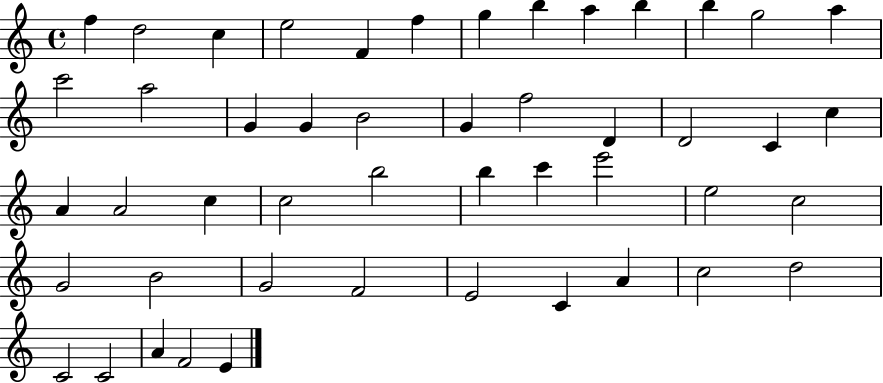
X:1
T:
M:C
L:1/8
K:C
f2 d4 c2 | e4 F2 f2 | g2 b2 a2 b2 | b2 g4 a2 |
c'4 a4 | G2 G2 B4 | G2 f4 D2 | D4 C2 c2 |
A2 A4 c2 | c4 b4 | b2 c'2 e'4 | e4 c4 |
G4 B4 | G4 F4 | E4 C2 A2 | c4 d4 |
C4 C4 | A2 F4 E2 |]